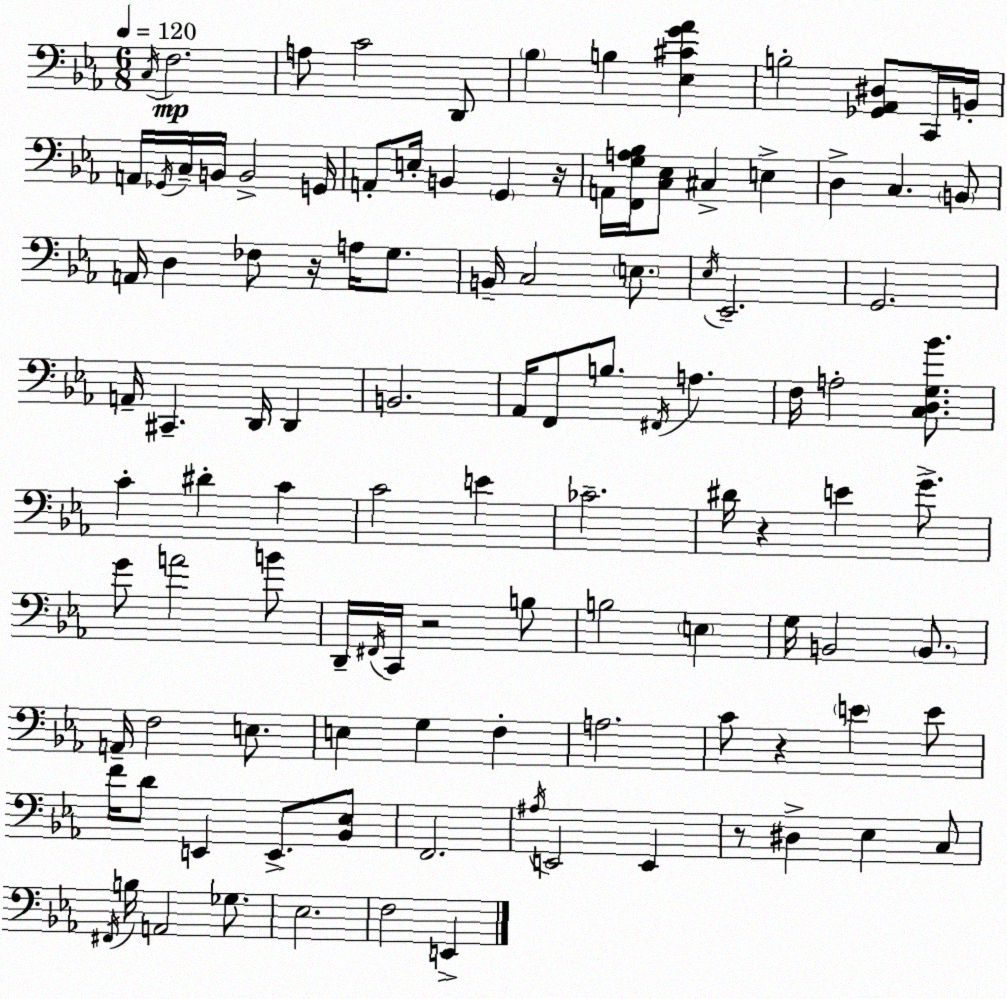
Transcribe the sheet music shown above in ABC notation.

X:1
T:
M:6/8
L:1/8
Q:1/4=120
K:Eb clef=bass
{/C,/2} !mp!F,6 | =A, C4 D,, | B,2 =B,2 [E,^CGA]2 | .=B,4 [_G,,A,,^D,] C,,/2 .=B,,/2 |
=A,,/2 {/_G,,/2} !tenuto!C,/2 =B,,/2 !accent!=B,,4 =G,,/2 | .=A,, .=E,/2 =B,,2 G,,2 z/2 | =A,,/2 [F,,G,=A,B,]/2 [C,E,] !accent!^C,2 !accent!=E,2 | !accent!D,2 C,3 =B,, |
=A,,/2 D,2 _F, z/2 =A,/2 G,3/2 | !tenuto!=B,,/2 C,4 =E,3/2 | {/E,/2} !tenuto!E,,6 | G,,6 |
!tenuto!=A,,/2 !tenuto!^C,,3 D,,/2 D,,2 | =B,,6 | A,,/2 F,, =B,3/2 {/^F,,/2} =A,3 | F,/2 .=A,4 [C,D,G,B]3/2 |
.C2 .^D2 C2 | C4 =E2 | !tenuto!_C6 | ^D/2 z2 =E2 !accent!G3/2 |
G =A4 =B | !tenuto!D,,/2 {/^F,,/2} C,,/2 z4 =B, | =B,4 =E,2 | G,/2 =B,,4 =B,,3/2 |
!tenuto!=A,,/2 F,4 =E,3/2 | =E,2 G,2 .F,2 | =A,6 | C z2 =E2 =E |
F/2 D =E,,2 !accent!=E,,3/2 [B,,_E,] | F,,6 | {/^A,/2} =E,,4 =E,,2 | z !accent!^D,2 E,2 C, |
{/^F,,/2} =B,/2 =A,,4 _G,3/2 | E,6 | F,4 !accent!=E,,2 |]